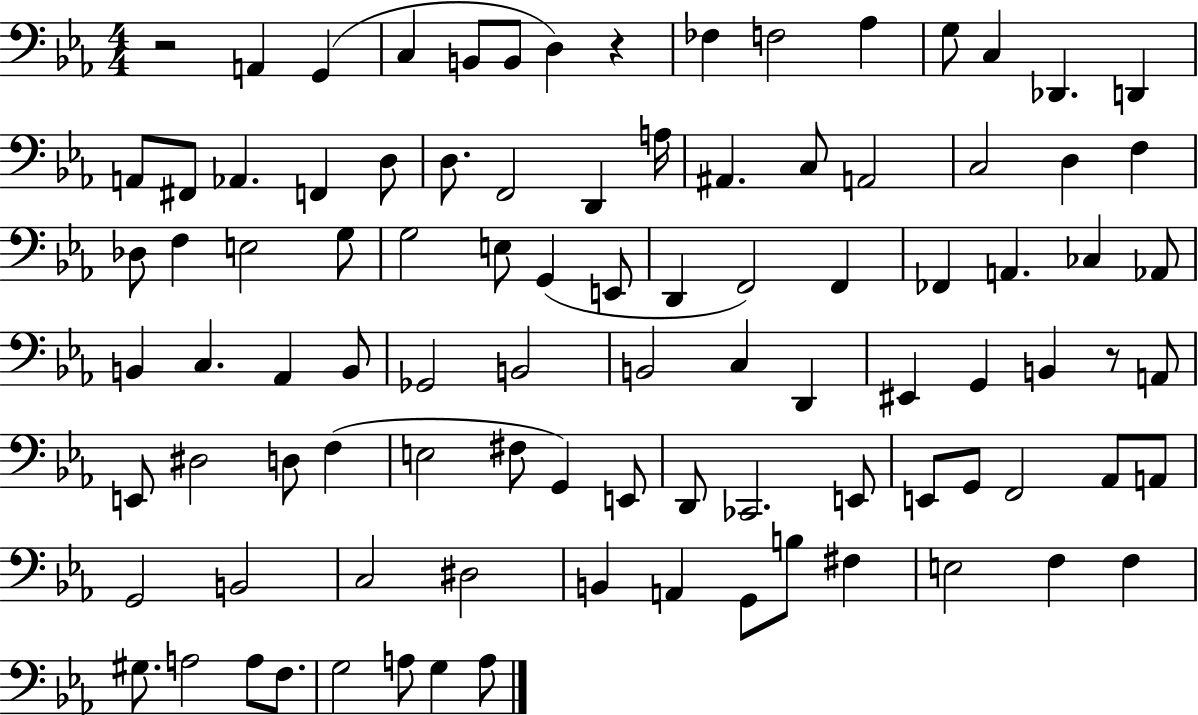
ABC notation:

X:1
T:
M:4/4
L:1/8
K:Eb clef=bass
z4 =A,,2 (G,,2 | C,2 =B,, =B,, D,2) z2 | _F,2 =F,4 A,2 | G, C,2 _D,,3 =D,,2 |
=A,, ^F,, _A,,3 =F,,2 D, | D,3/2 F,,4 D,,2 =A,/2 | ^A,,3 C, =A,,4 | C,4 D,2 F,2 |
_D, F,2 =E,4 G, | G,4 =E, (G,,2 =E,, | D,,2 F,,4) F,,2 | _F,,2 =A,,3 _C,2 _A,, |
=B,,2 C,3 A,,2 =B,, | _G,,4 =B,,4 | =B,,4 C,2 D,,2 | ^E,,2 G,,2 =B,,2 z =A,, |
=E,, ^D,4 =D, (F,2 | =E,4 ^F, G,,2) =E,, | D,, _C,,6 =E,, | =E,, G,, F,,4 A,, =A,, |
G,,4 =B,,4 | C,4 ^D,4 | =B,,2 =A,,2 G,, =B, ^F,2 | =E,4 F,2 F,2 |
^G,3/2 =A,4 =A, F,3/2 | G,4 =A, G,2 =A, |]